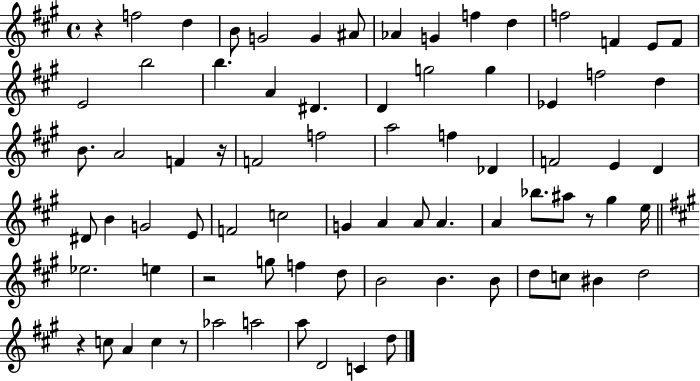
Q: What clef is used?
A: treble